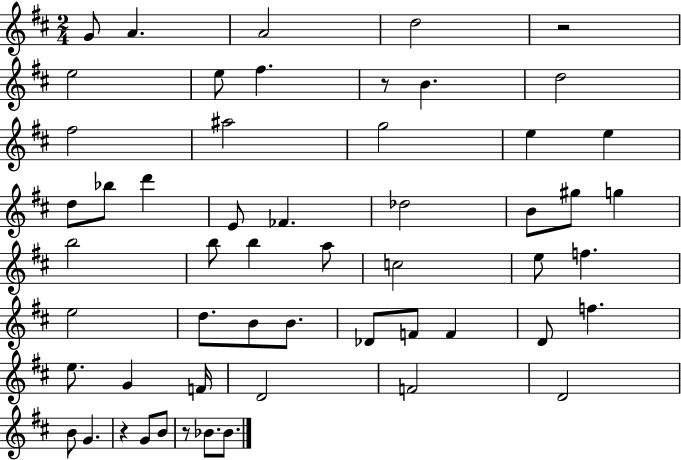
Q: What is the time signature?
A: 2/4